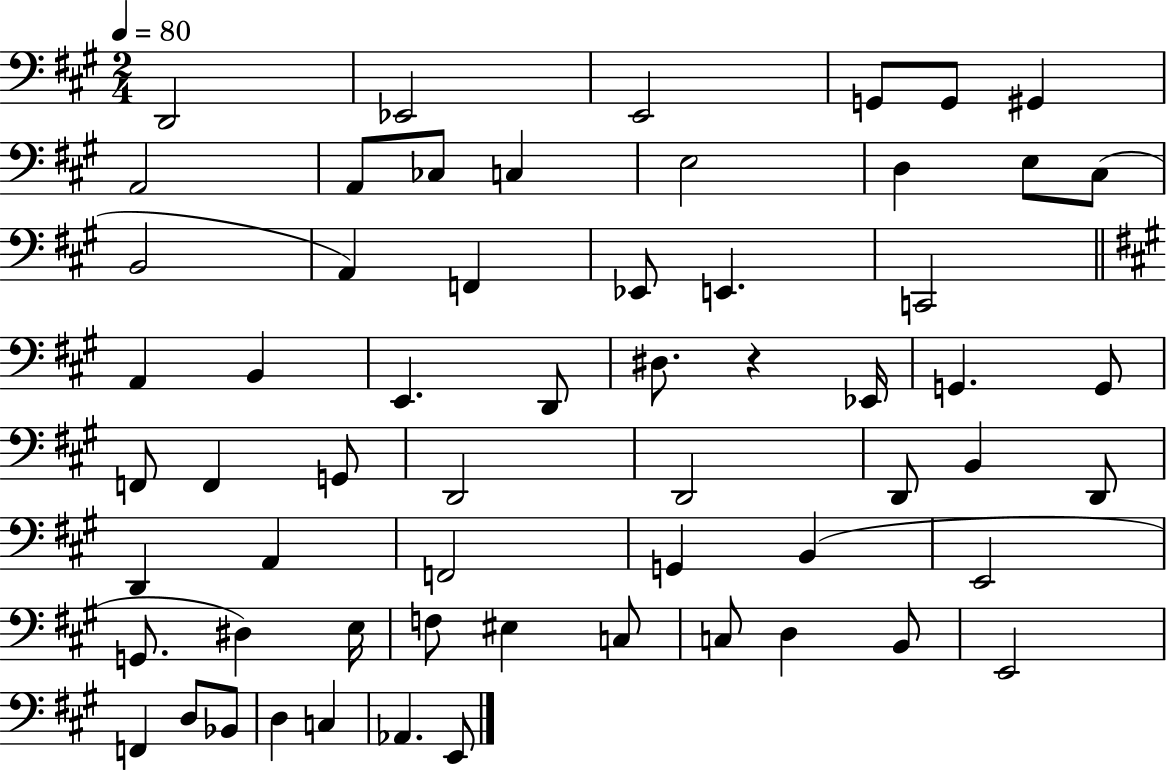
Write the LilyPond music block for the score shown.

{
  \clef bass
  \numericTimeSignature
  \time 2/4
  \key a \major
  \tempo 4 = 80
  d,2 | ees,2 | e,2 | g,8 g,8 gis,4 | \break a,2 | a,8 ces8 c4 | e2 | d4 e8 cis8( | \break b,2 | a,4) f,4 | ees,8 e,4. | c,2 | \break \bar "||" \break \key a \major a,4 b,4 | e,4. d,8 | dis8. r4 ees,16 | g,4. g,8 | \break f,8 f,4 g,8 | d,2 | d,2 | d,8 b,4 d,8 | \break d,4 a,4 | f,2 | g,4 b,4( | e,2 | \break g,8. dis4) e16 | f8 eis4 c8 | c8 d4 b,8 | e,2 | \break f,4 d8 bes,8 | d4 c4 | aes,4. e,8 | \bar "|."
}